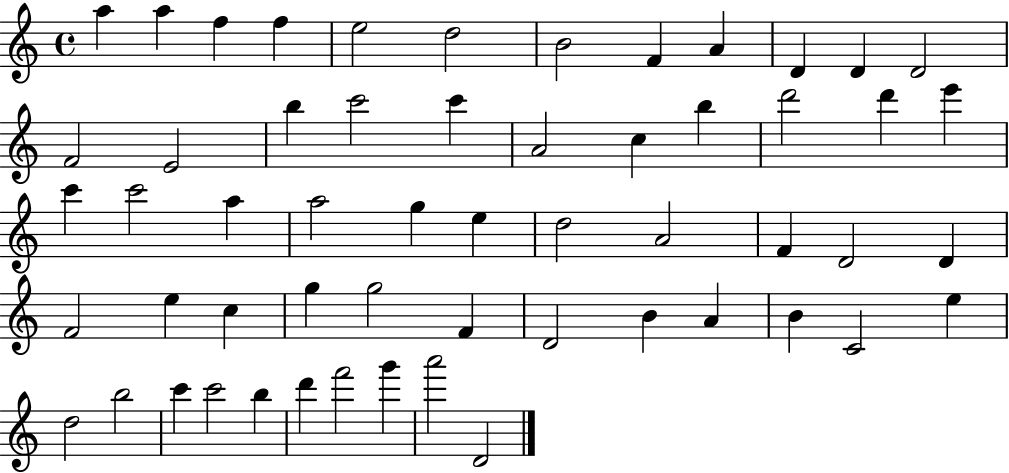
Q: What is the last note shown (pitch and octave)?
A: D4